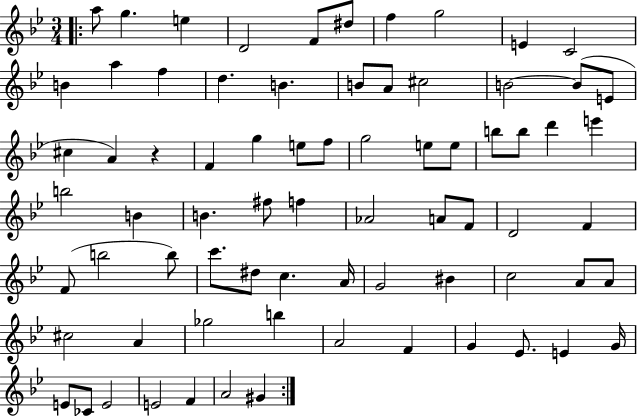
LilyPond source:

{
  \clef treble
  \numericTimeSignature
  \time 3/4
  \key bes \major
  \repeat volta 2 { \bar ".|:" a''8 g''4. e''4 | d'2 f'8 dis''8 | f''4 g''2 | e'4 c'2 | \break b'4 a''4 f''4 | d''4. b'4. | b'8 a'8 cis''2 | b'2~ b'8( e'8 | \break cis''4 a'4) r4 | f'4 g''4 e''8 f''8 | g''2 e''8 e''8 | b''8 b''8 d'''4 e'''4 | \break b''2 b'4 | b'4. fis''8 f''4 | aes'2 a'8 f'8 | d'2 f'4 | \break f'8( b''2 b''8) | c'''8. dis''8 c''4. a'16 | g'2 bis'4 | c''2 a'8 a'8 | \break cis''2 a'4 | ges''2 b''4 | a'2 f'4 | g'4 ees'8. e'4 g'16 | \break e'8 ces'8 e'2 | e'2 f'4 | a'2 gis'4 | }
}